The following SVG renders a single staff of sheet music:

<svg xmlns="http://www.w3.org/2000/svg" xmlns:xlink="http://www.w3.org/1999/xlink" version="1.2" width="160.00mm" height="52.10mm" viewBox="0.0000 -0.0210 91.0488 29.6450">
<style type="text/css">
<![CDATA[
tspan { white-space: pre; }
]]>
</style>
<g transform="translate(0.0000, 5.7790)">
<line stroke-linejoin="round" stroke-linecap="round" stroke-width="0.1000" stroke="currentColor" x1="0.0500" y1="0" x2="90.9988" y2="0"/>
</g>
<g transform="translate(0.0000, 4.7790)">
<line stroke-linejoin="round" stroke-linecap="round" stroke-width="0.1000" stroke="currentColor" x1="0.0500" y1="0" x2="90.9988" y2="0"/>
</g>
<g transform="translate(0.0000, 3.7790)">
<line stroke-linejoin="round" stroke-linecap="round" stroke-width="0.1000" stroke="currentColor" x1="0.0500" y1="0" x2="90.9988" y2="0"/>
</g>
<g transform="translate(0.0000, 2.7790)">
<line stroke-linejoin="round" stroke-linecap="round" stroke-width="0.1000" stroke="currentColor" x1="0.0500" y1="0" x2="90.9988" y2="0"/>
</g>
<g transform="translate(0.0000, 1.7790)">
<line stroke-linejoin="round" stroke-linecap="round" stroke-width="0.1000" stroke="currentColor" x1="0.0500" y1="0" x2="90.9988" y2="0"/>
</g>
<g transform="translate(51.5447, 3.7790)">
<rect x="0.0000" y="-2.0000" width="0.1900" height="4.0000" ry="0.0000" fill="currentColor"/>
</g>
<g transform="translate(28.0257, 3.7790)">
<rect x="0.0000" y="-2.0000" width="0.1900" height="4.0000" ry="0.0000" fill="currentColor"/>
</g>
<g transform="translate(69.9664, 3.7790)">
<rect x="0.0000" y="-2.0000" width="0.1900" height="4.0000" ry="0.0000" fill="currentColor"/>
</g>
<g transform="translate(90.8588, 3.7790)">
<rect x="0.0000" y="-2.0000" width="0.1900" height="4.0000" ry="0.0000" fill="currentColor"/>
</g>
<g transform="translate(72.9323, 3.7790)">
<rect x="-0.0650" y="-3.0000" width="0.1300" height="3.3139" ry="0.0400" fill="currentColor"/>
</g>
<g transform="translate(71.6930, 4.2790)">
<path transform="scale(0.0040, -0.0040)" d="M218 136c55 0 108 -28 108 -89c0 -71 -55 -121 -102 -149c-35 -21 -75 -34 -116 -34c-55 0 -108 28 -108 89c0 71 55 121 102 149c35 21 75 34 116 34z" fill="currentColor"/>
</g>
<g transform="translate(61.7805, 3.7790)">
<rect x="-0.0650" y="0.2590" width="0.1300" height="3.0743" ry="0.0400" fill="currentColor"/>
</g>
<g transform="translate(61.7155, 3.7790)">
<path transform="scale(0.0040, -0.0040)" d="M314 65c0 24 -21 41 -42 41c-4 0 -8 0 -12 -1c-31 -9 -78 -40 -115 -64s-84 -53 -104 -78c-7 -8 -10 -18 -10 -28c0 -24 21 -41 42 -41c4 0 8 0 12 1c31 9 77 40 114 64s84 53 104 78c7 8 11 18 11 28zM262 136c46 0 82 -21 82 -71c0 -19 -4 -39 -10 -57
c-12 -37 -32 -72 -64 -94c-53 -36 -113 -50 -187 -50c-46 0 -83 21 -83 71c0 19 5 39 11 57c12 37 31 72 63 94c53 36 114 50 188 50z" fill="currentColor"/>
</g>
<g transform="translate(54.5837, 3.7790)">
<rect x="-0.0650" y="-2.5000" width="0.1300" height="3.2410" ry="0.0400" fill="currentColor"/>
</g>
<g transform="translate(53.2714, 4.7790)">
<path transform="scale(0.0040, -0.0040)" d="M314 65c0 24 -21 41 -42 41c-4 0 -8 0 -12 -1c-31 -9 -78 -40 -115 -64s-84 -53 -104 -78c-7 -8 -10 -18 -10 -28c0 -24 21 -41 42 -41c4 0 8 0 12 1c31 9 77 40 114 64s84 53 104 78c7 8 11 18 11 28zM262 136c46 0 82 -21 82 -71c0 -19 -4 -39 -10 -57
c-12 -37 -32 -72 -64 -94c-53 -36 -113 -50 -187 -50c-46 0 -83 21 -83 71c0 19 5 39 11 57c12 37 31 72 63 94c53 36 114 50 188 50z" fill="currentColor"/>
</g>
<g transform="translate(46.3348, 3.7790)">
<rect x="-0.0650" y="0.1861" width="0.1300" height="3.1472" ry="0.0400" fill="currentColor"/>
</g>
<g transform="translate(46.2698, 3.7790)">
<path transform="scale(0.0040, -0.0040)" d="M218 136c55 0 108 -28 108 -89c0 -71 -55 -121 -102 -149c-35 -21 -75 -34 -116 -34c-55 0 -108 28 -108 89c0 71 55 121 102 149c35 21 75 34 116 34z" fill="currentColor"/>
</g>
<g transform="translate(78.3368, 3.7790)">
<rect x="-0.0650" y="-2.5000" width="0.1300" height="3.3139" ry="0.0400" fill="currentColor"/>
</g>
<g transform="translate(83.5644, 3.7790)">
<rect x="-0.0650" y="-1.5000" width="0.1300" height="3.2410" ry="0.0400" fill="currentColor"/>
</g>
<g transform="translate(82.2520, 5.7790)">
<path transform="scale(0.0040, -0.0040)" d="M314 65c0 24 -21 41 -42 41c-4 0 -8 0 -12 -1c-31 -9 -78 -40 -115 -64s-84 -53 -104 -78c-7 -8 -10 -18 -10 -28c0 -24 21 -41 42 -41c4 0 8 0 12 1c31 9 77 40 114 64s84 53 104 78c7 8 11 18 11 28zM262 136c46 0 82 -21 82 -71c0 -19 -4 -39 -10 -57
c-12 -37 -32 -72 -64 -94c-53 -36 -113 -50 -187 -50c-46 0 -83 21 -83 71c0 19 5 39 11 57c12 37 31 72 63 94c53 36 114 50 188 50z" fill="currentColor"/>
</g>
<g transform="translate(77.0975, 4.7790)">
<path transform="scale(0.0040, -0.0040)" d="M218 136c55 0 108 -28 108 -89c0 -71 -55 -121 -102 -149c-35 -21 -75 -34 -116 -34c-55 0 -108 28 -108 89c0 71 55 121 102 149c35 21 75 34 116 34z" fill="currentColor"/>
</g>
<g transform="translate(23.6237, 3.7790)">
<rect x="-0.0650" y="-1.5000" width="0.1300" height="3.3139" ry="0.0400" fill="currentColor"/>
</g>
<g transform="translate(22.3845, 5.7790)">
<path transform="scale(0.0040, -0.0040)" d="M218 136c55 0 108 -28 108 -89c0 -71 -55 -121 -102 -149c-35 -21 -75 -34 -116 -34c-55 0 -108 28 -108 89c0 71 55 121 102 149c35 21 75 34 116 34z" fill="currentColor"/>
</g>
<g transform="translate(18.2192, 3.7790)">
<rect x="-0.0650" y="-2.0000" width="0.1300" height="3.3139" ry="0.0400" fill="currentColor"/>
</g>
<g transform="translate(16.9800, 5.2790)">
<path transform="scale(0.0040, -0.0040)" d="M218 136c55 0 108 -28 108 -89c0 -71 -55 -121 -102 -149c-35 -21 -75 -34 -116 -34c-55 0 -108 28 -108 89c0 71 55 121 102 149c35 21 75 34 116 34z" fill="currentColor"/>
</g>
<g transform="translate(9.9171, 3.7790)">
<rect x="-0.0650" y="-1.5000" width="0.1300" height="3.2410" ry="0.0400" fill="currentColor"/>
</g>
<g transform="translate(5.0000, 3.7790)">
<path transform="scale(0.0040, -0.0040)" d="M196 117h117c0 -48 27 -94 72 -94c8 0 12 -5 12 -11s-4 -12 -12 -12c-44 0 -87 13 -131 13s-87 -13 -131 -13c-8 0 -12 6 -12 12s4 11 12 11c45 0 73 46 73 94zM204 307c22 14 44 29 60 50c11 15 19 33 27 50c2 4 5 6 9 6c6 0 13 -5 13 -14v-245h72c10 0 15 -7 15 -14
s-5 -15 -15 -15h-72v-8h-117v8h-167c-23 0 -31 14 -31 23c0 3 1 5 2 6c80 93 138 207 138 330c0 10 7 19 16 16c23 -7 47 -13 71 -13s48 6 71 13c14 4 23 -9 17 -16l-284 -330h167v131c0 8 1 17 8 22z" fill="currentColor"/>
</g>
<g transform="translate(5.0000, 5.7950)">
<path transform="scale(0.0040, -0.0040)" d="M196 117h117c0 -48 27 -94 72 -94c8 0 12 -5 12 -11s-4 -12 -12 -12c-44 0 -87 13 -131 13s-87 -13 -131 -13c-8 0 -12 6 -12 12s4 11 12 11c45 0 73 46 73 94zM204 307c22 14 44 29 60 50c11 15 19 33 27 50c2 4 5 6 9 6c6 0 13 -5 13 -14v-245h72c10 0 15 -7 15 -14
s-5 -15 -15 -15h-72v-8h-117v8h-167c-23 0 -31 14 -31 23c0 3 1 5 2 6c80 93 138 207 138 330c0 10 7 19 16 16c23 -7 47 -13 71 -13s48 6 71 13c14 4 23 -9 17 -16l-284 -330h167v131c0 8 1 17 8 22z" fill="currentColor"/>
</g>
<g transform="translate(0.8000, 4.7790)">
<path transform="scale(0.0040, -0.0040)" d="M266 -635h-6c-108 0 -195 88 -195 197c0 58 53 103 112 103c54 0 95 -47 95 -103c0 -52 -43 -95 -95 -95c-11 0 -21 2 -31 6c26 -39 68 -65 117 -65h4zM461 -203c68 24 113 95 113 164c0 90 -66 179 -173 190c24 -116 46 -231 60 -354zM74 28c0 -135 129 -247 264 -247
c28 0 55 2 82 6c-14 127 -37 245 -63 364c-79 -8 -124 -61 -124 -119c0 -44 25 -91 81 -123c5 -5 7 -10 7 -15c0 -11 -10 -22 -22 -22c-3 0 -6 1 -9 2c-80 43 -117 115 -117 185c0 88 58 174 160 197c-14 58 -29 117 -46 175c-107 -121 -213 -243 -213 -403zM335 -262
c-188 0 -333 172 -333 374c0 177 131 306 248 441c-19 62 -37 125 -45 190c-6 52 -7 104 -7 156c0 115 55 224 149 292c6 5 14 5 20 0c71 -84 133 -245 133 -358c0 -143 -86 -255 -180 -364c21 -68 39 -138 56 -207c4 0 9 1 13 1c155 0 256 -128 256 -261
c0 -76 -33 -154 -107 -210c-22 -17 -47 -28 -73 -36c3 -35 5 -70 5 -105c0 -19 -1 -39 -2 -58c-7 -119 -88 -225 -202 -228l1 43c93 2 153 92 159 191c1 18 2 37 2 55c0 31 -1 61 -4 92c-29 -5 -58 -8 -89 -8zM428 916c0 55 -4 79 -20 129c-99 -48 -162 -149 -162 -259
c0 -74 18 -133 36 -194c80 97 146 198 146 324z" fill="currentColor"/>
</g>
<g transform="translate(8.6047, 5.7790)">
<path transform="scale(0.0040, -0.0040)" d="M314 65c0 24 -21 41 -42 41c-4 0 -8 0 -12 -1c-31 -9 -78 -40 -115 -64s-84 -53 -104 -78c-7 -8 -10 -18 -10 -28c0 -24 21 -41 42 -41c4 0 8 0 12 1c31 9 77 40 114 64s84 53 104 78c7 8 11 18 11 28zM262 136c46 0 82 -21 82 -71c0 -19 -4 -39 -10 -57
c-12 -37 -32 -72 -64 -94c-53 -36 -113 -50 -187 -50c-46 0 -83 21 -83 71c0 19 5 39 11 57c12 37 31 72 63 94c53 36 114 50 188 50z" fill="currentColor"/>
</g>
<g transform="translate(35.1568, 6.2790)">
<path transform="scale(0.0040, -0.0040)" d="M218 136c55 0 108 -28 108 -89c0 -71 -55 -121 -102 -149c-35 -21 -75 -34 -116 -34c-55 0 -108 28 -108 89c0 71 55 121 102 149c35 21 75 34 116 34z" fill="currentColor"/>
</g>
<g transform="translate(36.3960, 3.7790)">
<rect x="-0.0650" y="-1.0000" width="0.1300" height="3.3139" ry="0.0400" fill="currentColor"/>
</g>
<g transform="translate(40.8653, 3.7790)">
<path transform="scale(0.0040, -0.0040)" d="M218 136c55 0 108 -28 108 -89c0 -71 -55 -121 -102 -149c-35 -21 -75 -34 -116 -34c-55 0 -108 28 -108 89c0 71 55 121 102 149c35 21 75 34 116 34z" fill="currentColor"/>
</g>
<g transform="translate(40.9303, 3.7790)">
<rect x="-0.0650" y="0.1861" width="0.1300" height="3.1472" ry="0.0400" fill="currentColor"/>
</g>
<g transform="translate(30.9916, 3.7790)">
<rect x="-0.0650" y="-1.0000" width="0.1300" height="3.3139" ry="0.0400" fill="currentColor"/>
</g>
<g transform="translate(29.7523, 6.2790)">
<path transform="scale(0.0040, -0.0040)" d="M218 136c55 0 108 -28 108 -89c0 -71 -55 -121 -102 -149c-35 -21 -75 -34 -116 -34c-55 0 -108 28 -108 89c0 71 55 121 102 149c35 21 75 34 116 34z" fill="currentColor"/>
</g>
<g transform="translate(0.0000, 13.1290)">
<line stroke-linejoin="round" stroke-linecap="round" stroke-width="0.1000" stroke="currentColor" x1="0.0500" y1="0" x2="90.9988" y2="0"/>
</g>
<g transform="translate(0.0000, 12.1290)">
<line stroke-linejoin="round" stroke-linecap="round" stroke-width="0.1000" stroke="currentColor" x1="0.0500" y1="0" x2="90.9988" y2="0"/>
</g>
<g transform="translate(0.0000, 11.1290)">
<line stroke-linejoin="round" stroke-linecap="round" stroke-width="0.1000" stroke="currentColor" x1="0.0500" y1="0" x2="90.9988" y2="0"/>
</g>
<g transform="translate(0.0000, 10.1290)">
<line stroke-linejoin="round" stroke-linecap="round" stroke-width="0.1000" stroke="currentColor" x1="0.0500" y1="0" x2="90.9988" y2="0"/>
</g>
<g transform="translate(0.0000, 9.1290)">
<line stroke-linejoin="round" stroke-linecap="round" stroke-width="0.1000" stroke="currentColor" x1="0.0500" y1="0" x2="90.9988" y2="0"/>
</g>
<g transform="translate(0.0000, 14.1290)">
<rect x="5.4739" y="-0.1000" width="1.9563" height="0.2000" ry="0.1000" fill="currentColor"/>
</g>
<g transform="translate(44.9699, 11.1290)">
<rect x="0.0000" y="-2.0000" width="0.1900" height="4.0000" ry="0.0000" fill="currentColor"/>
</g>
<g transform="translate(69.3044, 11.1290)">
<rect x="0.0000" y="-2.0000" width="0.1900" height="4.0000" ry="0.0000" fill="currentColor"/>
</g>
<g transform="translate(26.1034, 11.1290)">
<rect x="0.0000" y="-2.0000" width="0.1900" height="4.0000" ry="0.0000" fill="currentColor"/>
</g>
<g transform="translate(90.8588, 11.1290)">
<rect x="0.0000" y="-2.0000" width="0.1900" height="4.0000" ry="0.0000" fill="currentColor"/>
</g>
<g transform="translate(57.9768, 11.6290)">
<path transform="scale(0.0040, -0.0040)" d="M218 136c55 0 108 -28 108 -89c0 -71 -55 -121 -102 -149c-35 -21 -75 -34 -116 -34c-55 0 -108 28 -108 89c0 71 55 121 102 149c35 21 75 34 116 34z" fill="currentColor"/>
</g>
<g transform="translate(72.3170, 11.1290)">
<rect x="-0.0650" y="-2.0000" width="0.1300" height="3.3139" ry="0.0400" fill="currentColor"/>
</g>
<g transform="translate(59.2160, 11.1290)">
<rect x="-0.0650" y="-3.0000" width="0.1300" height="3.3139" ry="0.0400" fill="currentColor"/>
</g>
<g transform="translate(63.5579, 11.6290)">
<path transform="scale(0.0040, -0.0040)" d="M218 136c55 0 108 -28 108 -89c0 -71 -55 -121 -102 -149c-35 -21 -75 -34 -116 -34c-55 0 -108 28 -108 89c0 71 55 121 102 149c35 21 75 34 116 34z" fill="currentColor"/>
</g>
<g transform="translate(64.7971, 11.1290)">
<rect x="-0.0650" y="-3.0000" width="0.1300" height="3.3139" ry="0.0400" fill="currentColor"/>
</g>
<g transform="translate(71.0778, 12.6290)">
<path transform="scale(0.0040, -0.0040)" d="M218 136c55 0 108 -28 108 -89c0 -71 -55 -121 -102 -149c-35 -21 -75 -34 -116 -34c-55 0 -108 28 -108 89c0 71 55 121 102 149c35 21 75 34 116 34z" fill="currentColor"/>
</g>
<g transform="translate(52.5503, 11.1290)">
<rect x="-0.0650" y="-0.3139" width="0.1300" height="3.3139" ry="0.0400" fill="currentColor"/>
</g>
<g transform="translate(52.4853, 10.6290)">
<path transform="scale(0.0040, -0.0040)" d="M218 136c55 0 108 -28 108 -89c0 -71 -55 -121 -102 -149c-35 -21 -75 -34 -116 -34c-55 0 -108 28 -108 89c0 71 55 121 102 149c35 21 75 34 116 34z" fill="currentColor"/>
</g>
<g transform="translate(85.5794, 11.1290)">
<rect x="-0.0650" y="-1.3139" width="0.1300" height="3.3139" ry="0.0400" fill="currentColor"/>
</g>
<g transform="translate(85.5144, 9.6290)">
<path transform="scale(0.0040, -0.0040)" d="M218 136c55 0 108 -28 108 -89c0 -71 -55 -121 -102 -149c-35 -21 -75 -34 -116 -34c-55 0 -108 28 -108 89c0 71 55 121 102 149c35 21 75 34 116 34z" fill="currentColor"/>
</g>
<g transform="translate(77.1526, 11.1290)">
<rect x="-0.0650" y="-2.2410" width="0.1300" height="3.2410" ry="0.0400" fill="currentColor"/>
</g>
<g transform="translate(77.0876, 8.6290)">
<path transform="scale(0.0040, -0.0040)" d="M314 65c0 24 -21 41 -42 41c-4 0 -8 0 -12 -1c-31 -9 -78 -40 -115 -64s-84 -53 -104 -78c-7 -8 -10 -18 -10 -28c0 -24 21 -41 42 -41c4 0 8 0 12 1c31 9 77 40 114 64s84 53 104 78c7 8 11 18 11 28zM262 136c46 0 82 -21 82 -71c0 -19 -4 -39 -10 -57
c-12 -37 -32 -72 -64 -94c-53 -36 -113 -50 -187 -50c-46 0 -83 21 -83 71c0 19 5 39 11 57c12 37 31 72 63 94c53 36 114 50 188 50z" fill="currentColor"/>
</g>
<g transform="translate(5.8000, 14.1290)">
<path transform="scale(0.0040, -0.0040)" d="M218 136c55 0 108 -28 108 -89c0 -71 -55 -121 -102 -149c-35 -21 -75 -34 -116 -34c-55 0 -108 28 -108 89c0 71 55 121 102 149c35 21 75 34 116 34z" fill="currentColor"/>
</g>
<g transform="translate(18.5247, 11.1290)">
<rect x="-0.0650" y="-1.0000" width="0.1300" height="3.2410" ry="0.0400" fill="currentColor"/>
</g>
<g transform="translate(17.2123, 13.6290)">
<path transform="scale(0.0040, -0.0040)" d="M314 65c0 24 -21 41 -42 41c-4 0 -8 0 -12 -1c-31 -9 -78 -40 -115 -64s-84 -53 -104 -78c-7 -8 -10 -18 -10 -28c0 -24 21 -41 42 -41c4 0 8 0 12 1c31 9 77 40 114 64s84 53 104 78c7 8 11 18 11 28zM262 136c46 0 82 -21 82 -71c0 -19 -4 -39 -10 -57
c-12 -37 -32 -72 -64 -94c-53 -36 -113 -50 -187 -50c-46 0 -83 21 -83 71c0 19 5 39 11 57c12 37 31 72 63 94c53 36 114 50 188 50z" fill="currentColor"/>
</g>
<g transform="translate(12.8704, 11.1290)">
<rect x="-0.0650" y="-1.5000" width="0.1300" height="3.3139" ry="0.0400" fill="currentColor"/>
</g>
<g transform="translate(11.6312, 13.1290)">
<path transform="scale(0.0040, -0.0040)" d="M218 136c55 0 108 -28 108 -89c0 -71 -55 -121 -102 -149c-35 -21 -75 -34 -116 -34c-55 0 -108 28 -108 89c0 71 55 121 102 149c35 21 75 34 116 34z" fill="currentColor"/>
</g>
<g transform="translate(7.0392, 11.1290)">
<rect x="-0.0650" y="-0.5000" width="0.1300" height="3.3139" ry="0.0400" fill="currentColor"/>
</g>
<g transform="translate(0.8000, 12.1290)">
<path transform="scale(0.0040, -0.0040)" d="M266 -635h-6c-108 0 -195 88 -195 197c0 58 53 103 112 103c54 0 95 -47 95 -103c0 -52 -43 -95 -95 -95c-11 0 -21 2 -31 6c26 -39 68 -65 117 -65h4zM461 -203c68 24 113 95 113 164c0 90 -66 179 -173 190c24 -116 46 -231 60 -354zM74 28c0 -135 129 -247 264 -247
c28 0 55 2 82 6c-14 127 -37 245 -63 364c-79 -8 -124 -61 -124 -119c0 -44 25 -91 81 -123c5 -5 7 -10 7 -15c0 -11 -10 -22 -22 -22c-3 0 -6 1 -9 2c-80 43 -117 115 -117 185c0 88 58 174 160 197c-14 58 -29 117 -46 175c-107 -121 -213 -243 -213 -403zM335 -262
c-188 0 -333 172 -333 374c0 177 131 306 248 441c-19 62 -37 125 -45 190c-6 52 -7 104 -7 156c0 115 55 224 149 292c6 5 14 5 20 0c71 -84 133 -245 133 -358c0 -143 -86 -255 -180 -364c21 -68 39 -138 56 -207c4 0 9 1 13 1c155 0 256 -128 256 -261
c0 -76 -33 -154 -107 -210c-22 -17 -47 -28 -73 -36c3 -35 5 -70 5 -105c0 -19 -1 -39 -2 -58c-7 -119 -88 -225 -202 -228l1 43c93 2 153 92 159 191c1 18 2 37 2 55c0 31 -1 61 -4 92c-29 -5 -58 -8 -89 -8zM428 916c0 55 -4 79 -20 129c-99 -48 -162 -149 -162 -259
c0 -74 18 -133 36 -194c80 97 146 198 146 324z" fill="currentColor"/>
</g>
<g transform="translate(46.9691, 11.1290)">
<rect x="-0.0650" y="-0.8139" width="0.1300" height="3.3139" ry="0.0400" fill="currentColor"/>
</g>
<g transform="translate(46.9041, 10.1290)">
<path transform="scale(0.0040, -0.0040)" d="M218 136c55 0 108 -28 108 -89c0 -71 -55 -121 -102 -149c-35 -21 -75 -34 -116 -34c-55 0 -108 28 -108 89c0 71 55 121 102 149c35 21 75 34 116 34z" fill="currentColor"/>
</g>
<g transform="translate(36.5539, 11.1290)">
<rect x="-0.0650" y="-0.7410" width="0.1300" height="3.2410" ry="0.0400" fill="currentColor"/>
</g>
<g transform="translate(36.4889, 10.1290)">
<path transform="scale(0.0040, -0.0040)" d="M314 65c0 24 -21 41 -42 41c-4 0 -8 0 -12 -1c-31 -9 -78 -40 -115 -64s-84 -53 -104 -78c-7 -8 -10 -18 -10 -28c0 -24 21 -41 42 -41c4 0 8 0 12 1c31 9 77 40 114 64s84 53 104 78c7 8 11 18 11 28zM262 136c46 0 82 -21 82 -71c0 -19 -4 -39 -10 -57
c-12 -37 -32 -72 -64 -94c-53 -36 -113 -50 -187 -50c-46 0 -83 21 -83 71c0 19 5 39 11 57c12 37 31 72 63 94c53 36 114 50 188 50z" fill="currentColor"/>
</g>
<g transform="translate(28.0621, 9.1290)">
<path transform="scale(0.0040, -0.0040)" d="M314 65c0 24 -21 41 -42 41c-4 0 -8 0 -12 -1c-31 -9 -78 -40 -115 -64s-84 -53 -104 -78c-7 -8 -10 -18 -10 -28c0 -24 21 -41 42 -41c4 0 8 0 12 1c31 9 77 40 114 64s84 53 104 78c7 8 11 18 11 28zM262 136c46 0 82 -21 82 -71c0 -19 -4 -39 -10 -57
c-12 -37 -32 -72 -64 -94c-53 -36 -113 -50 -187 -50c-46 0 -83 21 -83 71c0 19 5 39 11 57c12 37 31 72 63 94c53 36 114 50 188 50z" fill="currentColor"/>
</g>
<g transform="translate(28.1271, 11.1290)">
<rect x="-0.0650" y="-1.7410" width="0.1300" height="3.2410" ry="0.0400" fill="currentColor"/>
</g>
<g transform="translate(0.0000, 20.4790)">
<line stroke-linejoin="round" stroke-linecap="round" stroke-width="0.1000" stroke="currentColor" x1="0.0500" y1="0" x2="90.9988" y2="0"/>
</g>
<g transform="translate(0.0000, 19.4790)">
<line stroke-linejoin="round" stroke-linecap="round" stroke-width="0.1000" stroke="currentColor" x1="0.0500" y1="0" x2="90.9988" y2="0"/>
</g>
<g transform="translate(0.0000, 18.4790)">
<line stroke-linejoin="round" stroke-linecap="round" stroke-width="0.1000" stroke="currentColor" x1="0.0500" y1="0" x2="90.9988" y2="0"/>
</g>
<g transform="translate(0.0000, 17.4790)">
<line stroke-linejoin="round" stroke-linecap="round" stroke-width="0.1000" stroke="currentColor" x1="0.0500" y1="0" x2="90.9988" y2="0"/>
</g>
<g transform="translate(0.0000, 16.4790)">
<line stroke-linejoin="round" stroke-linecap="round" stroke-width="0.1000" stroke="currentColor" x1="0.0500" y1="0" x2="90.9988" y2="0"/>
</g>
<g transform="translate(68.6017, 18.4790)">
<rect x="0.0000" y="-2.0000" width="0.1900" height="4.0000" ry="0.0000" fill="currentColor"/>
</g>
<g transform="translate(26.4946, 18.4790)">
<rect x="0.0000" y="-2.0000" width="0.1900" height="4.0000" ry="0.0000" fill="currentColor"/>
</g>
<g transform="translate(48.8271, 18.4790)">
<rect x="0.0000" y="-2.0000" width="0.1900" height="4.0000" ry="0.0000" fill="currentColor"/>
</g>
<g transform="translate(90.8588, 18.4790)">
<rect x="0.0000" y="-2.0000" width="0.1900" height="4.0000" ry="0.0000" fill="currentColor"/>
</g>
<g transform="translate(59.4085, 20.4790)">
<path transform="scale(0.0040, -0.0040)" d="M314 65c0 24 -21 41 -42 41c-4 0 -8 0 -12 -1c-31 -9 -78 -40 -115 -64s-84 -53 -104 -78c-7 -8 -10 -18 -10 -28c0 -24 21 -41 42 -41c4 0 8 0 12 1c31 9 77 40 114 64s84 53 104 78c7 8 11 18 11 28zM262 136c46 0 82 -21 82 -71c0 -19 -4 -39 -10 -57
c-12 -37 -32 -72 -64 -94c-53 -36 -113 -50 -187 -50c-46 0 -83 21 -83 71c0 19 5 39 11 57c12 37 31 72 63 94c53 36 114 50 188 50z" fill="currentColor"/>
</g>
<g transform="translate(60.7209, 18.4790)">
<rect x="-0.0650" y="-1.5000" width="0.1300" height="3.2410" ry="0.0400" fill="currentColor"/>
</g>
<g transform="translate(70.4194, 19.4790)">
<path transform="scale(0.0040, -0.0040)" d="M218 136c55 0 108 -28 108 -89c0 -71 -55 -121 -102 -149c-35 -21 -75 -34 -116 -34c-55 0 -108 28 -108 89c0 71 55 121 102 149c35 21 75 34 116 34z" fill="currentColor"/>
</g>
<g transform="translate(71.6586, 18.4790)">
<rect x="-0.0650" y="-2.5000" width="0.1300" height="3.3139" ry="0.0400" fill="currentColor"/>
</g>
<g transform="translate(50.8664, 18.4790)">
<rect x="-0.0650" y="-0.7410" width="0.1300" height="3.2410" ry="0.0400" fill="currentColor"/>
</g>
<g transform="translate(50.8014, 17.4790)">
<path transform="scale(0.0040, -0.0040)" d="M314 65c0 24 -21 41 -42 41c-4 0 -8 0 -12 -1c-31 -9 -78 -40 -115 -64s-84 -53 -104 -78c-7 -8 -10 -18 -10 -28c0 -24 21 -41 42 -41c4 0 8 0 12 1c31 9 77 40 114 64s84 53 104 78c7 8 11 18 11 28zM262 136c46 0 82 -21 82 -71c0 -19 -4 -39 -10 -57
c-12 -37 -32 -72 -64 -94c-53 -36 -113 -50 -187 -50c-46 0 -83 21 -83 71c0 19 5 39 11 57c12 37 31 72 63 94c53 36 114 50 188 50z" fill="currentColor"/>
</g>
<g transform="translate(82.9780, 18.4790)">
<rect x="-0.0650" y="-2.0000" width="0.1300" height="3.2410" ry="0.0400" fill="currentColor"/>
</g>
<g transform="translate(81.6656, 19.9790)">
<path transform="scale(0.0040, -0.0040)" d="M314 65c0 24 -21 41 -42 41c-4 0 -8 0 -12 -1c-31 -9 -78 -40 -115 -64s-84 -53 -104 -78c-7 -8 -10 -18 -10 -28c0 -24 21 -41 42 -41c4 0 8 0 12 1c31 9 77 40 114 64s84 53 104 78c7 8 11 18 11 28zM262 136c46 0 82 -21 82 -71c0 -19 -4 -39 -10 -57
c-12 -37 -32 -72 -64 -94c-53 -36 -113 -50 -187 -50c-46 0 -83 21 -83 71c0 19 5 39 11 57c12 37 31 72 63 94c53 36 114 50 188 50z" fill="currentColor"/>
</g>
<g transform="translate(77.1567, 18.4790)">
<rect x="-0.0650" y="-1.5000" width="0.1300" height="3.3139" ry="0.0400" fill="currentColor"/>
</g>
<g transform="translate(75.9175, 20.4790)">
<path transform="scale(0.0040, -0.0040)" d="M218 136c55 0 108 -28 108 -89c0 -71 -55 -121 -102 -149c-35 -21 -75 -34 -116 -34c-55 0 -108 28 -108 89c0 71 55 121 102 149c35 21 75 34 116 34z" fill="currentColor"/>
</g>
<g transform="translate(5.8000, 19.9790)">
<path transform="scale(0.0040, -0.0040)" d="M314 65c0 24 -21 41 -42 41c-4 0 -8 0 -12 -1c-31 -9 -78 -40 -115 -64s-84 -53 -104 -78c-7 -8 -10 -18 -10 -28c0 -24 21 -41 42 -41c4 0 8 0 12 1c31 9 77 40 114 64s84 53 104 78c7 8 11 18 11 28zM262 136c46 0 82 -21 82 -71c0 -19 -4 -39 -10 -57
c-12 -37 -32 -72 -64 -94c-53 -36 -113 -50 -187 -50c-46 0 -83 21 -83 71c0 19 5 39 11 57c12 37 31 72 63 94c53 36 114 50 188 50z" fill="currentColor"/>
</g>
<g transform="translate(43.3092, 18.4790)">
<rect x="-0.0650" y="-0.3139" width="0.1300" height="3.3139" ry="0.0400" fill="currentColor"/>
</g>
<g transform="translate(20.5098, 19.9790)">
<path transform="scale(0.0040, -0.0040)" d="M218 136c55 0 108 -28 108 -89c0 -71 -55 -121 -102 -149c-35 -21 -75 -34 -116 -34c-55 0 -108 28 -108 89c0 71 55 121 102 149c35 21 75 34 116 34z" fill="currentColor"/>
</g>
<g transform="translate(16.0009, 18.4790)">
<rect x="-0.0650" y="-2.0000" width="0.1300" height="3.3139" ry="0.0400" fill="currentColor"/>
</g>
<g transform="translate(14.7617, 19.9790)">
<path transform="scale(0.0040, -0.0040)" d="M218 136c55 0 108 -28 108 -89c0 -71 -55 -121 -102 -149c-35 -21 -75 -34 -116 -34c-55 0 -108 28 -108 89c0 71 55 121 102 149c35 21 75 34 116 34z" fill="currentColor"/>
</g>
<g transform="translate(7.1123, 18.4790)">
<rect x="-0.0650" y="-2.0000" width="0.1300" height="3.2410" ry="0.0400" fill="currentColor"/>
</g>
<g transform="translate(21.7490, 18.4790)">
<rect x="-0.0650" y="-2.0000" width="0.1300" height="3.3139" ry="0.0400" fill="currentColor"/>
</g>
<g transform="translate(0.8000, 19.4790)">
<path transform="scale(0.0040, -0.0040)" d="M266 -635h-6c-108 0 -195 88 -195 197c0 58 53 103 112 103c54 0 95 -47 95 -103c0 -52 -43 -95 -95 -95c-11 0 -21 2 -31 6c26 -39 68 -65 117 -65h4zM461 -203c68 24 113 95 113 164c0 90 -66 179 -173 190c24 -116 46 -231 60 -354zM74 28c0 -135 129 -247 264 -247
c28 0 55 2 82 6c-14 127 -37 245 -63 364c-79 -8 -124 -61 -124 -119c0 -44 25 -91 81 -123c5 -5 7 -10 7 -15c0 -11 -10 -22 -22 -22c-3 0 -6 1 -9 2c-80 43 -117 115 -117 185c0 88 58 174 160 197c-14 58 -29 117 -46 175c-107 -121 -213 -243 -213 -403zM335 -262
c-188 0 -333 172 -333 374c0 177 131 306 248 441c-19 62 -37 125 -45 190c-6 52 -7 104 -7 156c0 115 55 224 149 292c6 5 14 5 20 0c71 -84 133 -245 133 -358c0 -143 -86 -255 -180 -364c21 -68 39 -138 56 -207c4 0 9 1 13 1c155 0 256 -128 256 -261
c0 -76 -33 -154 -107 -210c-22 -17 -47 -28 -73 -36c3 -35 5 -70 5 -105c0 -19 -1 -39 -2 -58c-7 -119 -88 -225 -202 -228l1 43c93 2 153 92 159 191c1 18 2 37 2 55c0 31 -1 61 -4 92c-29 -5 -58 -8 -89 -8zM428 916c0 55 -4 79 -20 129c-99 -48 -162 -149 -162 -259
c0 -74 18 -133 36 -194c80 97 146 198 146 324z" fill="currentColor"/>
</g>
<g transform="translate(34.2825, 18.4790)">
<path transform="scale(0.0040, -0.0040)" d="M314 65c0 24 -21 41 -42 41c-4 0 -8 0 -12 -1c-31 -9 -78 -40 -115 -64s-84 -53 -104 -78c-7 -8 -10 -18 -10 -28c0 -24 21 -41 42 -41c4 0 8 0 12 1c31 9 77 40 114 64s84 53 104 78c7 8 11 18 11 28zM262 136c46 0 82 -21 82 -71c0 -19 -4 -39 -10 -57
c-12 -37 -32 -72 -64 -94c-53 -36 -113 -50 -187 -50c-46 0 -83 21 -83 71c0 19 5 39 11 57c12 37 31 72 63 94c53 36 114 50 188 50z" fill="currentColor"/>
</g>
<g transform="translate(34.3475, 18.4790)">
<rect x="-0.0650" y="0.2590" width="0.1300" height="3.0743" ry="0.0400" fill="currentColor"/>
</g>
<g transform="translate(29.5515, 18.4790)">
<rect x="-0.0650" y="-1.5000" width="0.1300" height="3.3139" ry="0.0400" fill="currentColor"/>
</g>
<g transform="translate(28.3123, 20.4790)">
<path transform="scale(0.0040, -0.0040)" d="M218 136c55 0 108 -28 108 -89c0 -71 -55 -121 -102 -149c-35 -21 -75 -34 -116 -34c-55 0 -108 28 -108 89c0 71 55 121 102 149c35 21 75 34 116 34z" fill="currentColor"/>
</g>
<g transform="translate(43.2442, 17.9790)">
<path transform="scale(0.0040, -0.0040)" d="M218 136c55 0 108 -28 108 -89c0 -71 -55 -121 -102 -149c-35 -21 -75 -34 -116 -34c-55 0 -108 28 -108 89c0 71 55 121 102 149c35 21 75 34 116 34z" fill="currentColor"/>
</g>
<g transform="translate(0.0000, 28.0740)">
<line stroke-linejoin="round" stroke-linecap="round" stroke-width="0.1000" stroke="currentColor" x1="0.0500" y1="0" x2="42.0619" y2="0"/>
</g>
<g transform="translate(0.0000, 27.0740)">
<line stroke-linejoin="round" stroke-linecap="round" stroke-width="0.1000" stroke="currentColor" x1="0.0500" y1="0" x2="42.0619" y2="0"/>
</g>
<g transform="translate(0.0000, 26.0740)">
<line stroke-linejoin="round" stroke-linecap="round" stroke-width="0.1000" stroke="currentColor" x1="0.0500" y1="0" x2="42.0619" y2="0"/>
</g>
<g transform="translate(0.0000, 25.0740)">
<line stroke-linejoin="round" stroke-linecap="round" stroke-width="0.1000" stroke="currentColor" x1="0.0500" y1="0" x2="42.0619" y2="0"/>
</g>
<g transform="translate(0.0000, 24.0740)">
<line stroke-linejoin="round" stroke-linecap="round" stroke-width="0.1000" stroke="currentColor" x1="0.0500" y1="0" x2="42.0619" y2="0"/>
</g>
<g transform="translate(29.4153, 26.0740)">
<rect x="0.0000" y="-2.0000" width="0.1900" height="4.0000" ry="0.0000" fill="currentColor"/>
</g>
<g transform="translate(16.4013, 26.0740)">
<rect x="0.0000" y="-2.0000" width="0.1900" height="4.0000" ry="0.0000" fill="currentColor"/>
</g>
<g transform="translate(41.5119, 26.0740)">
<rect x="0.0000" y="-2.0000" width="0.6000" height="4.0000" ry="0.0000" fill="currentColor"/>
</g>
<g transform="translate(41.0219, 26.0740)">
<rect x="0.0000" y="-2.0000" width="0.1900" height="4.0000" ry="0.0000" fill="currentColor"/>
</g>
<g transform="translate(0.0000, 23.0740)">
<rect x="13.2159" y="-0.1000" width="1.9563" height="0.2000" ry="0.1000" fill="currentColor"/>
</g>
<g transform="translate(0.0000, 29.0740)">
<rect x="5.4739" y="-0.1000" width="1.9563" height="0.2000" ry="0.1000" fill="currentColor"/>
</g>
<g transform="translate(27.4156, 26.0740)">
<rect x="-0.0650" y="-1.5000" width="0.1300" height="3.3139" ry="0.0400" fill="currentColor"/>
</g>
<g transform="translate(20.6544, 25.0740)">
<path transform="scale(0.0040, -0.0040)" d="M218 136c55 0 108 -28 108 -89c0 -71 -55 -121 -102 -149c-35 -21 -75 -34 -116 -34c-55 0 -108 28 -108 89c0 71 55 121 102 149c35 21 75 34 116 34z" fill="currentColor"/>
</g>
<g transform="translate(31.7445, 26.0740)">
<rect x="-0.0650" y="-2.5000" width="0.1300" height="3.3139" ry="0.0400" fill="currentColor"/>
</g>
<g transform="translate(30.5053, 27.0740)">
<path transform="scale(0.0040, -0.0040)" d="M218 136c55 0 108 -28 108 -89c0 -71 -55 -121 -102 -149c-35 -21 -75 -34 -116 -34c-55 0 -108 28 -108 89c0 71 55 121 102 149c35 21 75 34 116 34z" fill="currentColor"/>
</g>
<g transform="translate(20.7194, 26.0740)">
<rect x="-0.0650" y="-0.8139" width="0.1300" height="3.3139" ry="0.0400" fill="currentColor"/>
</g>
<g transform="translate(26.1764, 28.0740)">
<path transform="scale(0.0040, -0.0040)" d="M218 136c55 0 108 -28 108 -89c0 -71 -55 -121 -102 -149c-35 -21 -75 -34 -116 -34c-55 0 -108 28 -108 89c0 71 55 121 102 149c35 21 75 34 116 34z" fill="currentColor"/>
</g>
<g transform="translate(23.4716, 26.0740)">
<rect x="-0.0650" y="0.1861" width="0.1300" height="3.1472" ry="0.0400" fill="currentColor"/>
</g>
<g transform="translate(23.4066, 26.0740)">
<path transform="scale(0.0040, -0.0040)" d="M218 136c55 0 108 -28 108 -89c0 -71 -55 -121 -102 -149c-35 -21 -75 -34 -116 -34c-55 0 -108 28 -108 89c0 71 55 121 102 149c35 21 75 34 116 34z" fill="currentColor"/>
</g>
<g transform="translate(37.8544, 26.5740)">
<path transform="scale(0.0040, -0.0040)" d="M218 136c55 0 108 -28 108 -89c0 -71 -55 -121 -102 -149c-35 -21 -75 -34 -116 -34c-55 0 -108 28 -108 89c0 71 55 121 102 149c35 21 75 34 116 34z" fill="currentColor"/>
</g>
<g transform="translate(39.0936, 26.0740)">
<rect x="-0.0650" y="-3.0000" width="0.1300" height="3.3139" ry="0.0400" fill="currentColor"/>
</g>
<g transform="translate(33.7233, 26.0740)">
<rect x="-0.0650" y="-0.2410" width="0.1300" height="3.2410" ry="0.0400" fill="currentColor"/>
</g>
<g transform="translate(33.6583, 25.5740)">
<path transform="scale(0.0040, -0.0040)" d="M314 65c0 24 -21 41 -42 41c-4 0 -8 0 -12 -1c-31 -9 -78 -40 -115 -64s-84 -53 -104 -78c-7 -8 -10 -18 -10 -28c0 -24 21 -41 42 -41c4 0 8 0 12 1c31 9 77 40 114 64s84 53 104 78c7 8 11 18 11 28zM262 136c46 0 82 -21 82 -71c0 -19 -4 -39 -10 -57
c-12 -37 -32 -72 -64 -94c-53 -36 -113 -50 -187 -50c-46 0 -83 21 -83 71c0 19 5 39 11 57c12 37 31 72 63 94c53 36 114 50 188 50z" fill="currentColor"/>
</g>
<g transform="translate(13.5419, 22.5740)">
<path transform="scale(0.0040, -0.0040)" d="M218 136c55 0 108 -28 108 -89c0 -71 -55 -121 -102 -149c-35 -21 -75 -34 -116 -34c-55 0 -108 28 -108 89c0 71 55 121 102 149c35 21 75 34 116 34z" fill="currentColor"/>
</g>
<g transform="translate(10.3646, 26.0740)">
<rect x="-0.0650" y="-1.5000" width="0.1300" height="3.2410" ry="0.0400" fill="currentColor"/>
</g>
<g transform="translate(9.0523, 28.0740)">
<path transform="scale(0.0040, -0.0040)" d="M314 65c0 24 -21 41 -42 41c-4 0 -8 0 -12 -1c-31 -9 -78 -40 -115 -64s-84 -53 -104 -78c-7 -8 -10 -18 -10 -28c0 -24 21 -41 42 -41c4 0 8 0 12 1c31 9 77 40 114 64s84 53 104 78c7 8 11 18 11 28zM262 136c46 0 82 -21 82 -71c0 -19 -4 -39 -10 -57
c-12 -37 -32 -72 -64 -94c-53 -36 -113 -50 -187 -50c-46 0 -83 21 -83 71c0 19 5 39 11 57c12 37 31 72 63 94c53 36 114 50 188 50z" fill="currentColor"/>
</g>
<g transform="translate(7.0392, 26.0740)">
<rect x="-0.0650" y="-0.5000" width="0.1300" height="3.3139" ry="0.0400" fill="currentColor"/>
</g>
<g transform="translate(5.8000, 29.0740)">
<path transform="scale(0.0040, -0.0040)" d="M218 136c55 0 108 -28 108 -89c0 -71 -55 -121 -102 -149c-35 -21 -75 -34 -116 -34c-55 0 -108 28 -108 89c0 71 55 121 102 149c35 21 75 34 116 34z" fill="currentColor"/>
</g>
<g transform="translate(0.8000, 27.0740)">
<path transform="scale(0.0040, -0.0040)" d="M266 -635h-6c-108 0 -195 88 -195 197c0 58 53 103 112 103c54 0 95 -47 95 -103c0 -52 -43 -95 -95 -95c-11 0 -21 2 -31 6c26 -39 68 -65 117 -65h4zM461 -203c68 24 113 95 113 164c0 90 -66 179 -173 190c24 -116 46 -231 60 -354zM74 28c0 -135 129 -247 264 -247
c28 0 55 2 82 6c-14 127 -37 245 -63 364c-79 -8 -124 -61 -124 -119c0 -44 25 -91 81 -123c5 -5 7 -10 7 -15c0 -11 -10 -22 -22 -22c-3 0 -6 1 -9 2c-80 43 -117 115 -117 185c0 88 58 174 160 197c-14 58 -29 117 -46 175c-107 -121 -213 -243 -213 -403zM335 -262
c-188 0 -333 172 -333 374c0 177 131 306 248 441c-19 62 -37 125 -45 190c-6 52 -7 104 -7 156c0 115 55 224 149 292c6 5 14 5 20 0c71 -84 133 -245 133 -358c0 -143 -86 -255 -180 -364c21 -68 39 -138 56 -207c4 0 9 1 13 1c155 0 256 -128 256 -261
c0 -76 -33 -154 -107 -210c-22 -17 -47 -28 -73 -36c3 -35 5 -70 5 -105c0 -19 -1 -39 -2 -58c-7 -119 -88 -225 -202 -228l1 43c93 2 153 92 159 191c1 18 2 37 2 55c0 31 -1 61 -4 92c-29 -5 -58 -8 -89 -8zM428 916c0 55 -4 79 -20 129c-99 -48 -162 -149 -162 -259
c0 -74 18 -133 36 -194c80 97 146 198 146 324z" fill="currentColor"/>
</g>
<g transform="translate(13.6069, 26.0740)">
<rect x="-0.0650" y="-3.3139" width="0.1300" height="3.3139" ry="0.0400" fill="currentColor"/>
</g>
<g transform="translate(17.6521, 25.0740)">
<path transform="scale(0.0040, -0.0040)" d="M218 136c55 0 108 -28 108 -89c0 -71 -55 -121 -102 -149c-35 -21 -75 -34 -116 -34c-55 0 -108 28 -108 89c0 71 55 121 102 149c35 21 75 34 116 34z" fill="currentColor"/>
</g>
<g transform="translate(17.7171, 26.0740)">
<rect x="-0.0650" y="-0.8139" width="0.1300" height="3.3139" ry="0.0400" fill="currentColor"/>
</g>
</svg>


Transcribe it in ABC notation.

X:1
T:
M:4/4
L:1/8
K:C
E4 F2 E2 | D2 D2 B2 B2 | G4 B4 | A2 G2 E4 |
C2 E2 D4 | f4 d4 | d2 c2 A2 A2 | F2 g4 e2 |
F4 F2 F2 | E2 B4 c2 | d4 E4 | G2 E2 F4 |
C2 E4 b2 | d2 d2 B2 E2 | G2 c4 A2 |]